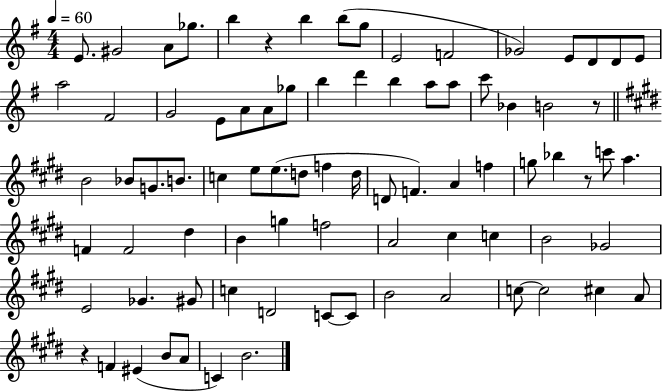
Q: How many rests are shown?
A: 4